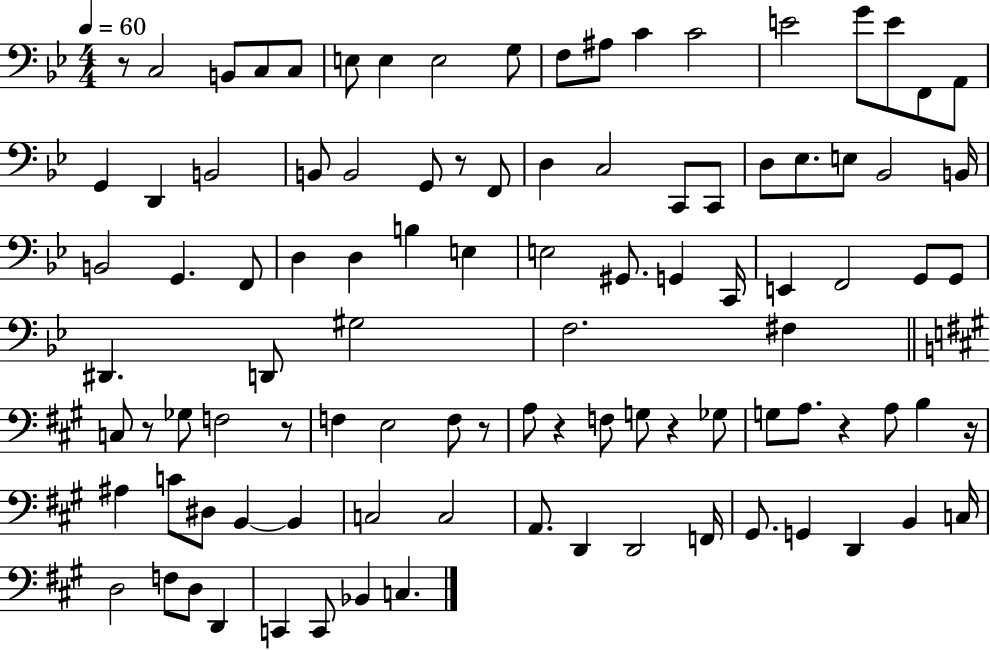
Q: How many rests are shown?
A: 9